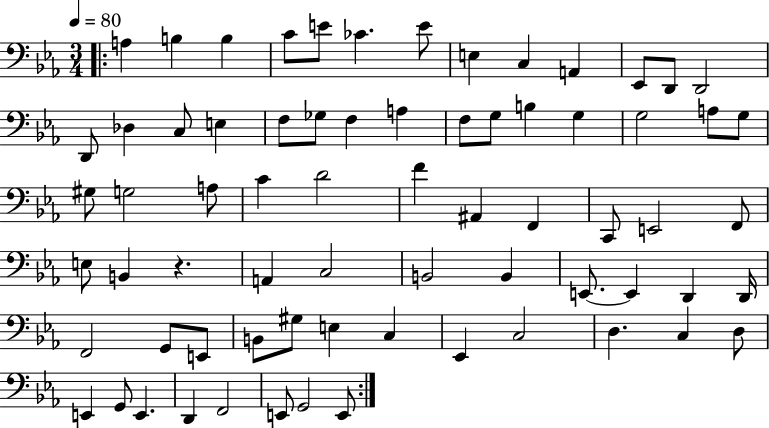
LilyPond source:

{
  \clef bass
  \numericTimeSignature
  \time 3/4
  \key ees \major
  \tempo 4 = 80
  \repeat volta 2 { \bar ".|:" a4 b4 b4 | c'8 e'8 ces'4. e'8 | e4 c4 a,4 | ees,8 d,8 d,2 | \break d,8 des4 c8 e4 | f8 ges8 f4 a4 | f8 g8 b4 g4 | g2 a8 g8 | \break gis8 g2 a8 | c'4 d'2 | f'4 ais,4 f,4 | c,8 e,2 f,8 | \break e8 b,4 r4. | a,4 c2 | b,2 b,4 | e,8.~ e,4 d,4 d,16 | \break f,2 g,8 e,8 | b,8 gis8 e4 c4 | ees,4 c2 | d4. c4 d8 | \break e,4 g,8 e,4. | d,4 f,2 | e,8 g,2 e,8 | }
}